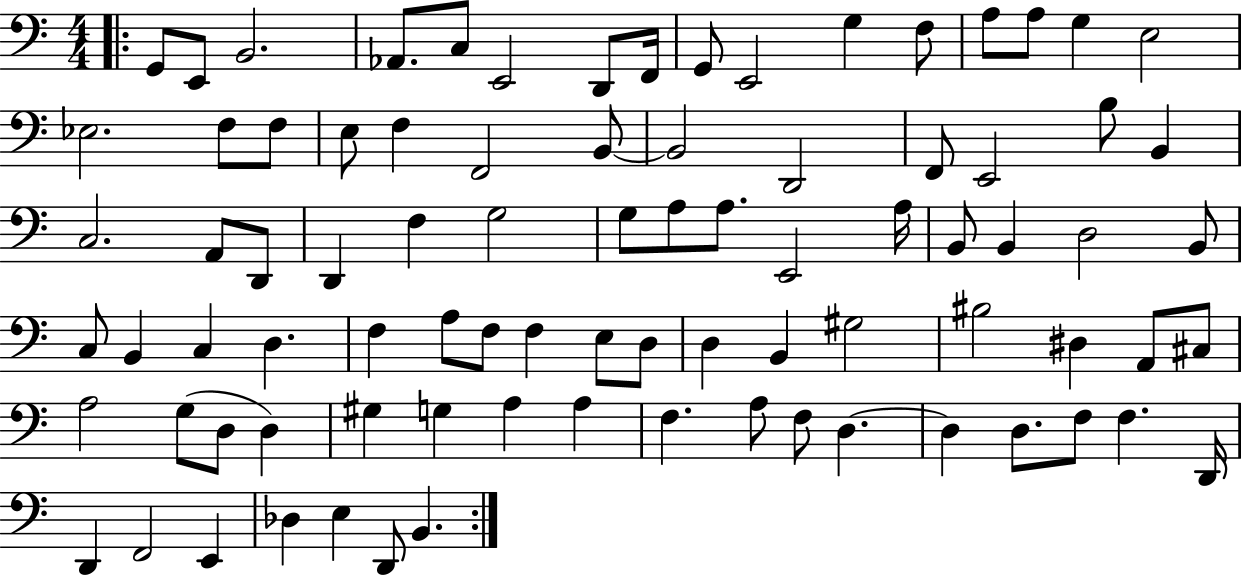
{
  \clef bass
  \numericTimeSignature
  \time 4/4
  \key c \major
  \repeat volta 2 { \bar ".|:" g,8 e,8 b,2. | aes,8. c8 e,2 d,8 f,16 | g,8 e,2 g4 f8 | a8 a8 g4 e2 | \break ees2. f8 f8 | e8 f4 f,2 b,8~ | b,2 d,2 | f,8 e,2 b8 b,4 | \break c2. a,8 d,8 | d,4 f4 g2 | g8 a8 a8. e,2 a16 | b,8 b,4 d2 b,8 | \break c8 b,4 c4 d4. | f4 a8 f8 f4 e8 d8 | d4 b,4 gis2 | bis2 dis4 a,8 cis8 | \break a2 g8( d8 d4) | gis4 g4 a4 a4 | f4. a8 f8 d4.~ | d4 d8. f8 f4. d,16 | \break d,4 f,2 e,4 | des4 e4 d,8 b,4. | }
}